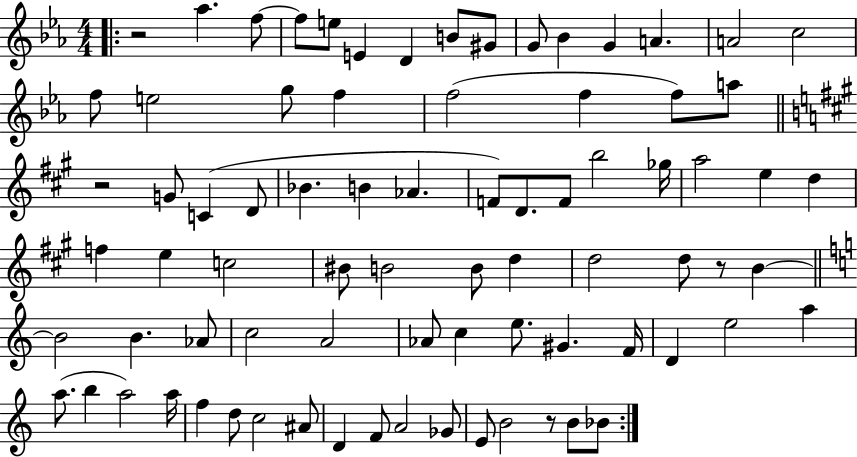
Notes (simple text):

R/h Ab5/q. F5/e F5/e E5/e E4/q D4/q B4/e G#4/e G4/e Bb4/q G4/q A4/q. A4/h C5/h F5/e E5/h G5/e F5/q F5/h F5/q F5/e A5/e R/h G4/e C4/q D4/e Bb4/q. B4/q Ab4/q. F4/e D4/e. F4/e B5/h Gb5/s A5/h E5/q D5/q F5/q E5/q C5/h B#4/e B4/h B4/e D5/q D5/h D5/e R/e B4/q B4/h B4/q. Ab4/e C5/h A4/h Ab4/e C5/q E5/e. G#4/q. F4/s D4/q E5/h A5/q A5/e. B5/q A5/h A5/s F5/q D5/e C5/h A#4/e D4/q F4/e A4/h Gb4/e E4/e B4/h R/e B4/e Bb4/e